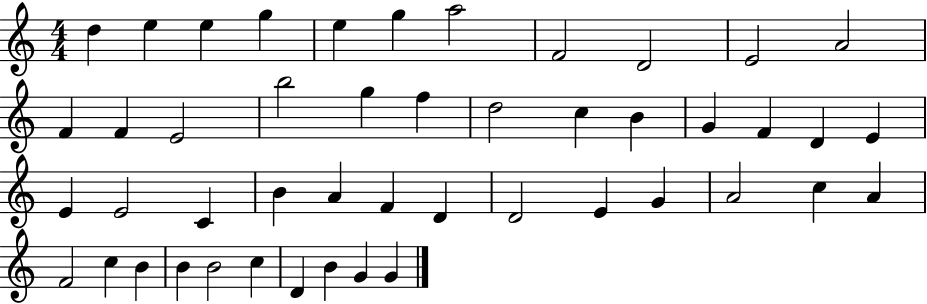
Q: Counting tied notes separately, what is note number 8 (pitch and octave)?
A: F4